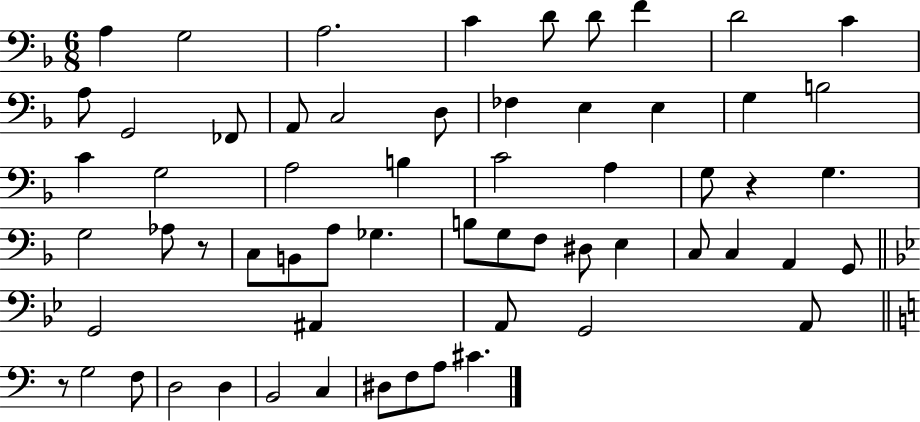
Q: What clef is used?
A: bass